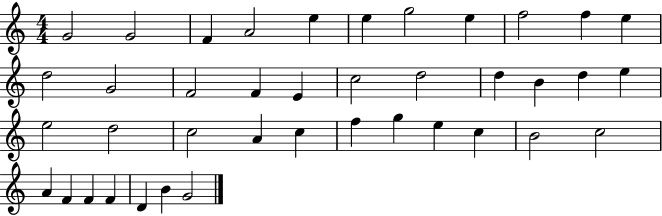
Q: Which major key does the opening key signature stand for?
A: C major